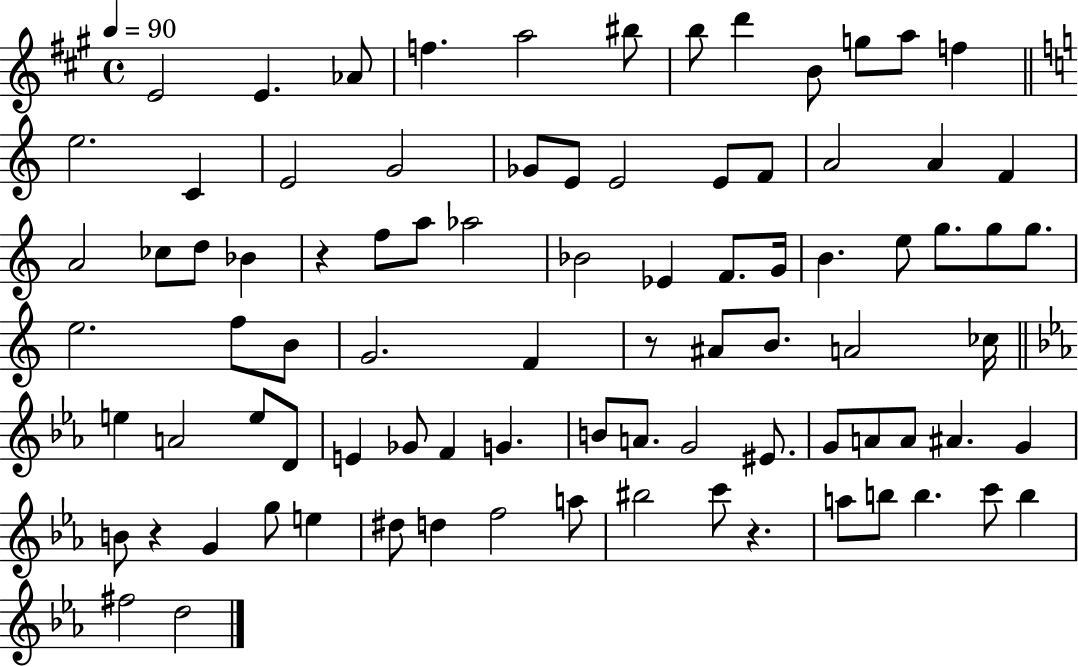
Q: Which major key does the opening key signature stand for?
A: A major